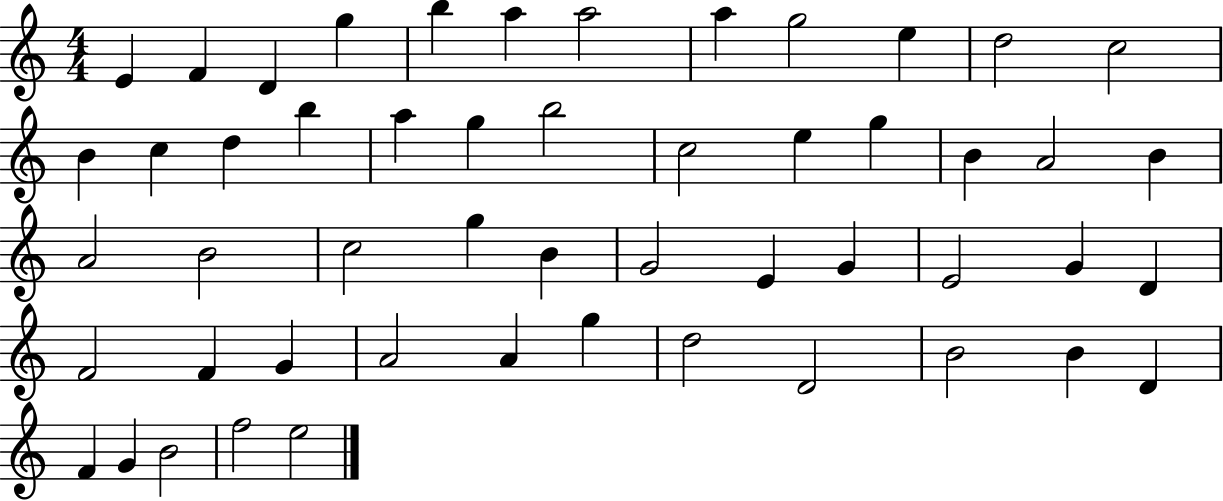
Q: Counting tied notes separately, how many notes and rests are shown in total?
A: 52